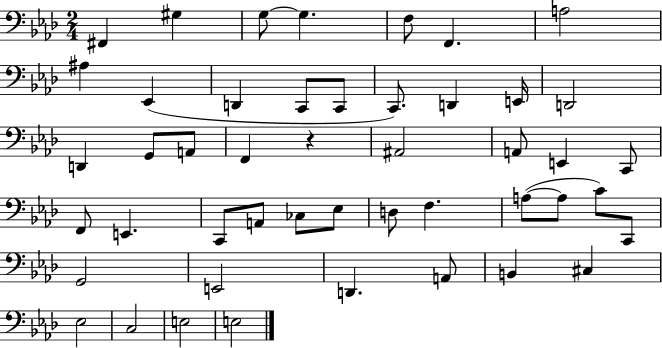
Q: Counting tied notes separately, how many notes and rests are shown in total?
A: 47